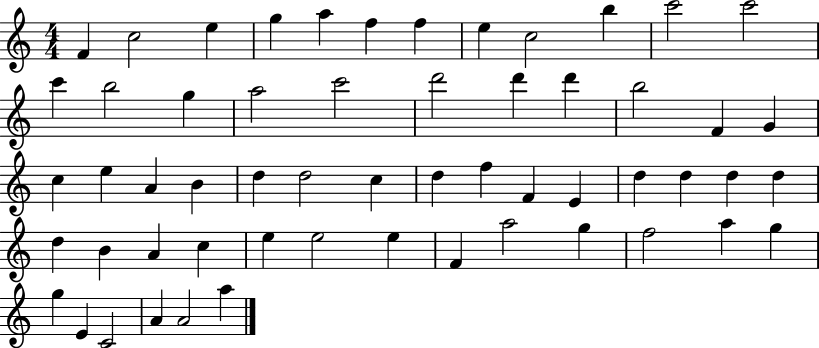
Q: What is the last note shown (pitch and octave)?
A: A5